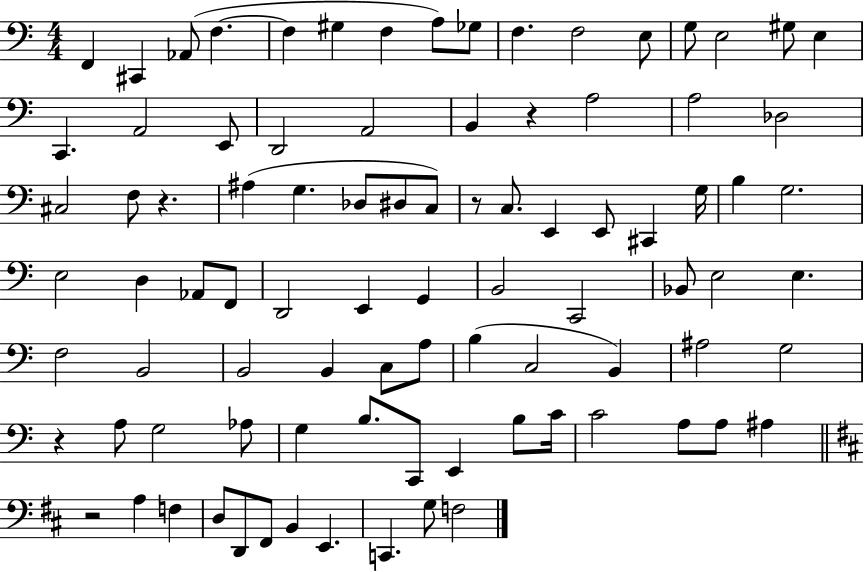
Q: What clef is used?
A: bass